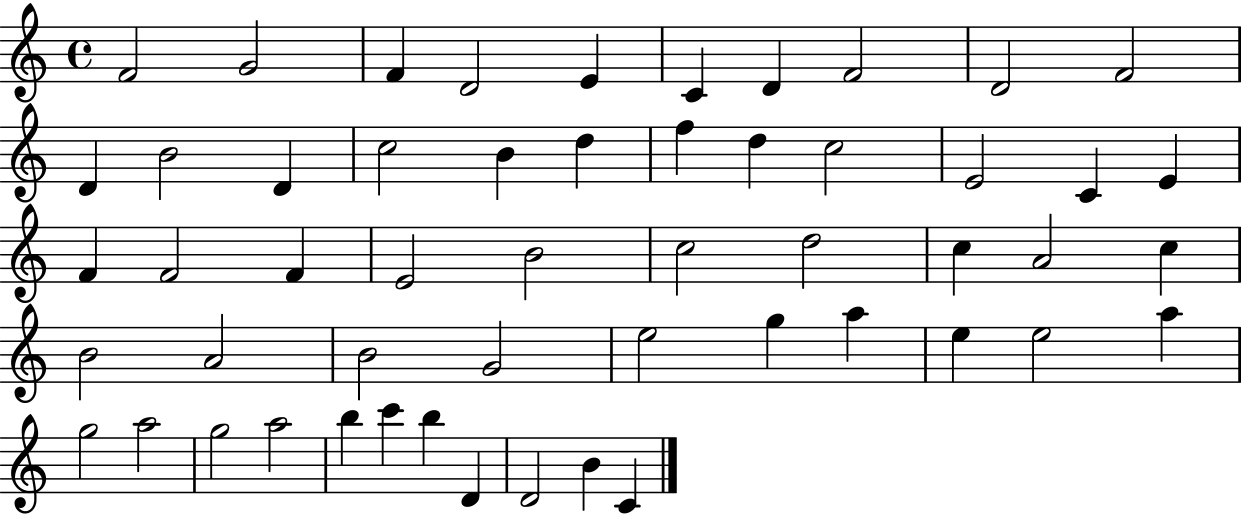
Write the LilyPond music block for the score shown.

{
  \clef treble
  \time 4/4
  \defaultTimeSignature
  \key c \major
  f'2 g'2 | f'4 d'2 e'4 | c'4 d'4 f'2 | d'2 f'2 | \break d'4 b'2 d'4 | c''2 b'4 d''4 | f''4 d''4 c''2 | e'2 c'4 e'4 | \break f'4 f'2 f'4 | e'2 b'2 | c''2 d''2 | c''4 a'2 c''4 | \break b'2 a'2 | b'2 g'2 | e''2 g''4 a''4 | e''4 e''2 a''4 | \break g''2 a''2 | g''2 a''2 | b''4 c'''4 b''4 d'4 | d'2 b'4 c'4 | \break \bar "|."
}